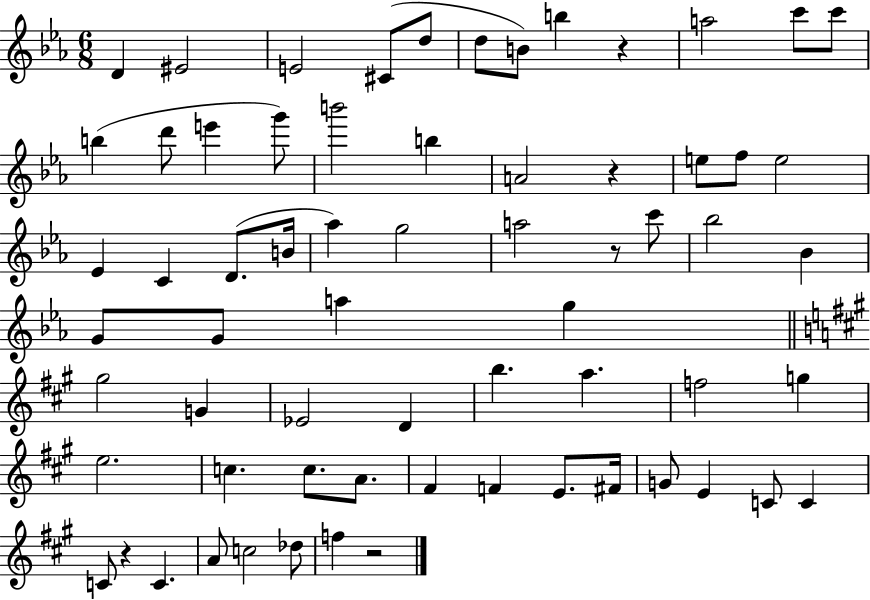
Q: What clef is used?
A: treble